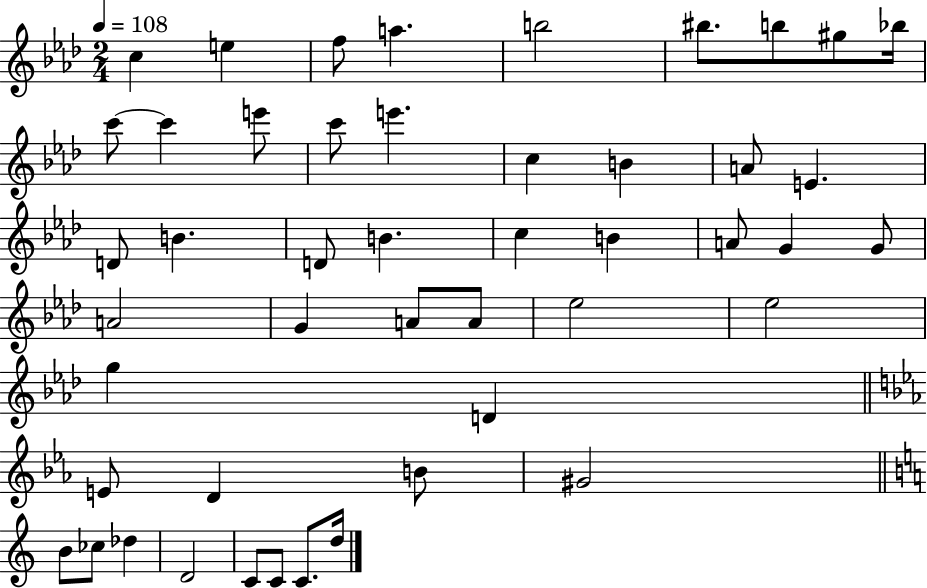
{
  \clef treble
  \numericTimeSignature
  \time 2/4
  \key aes \major
  \tempo 4 = 108
  c''4 e''4 | f''8 a''4. | b''2 | bis''8. b''8 gis''8 bes''16 | \break c'''8~ c'''4 e'''8 | c'''8 e'''4. | c''4 b'4 | a'8 e'4. | \break d'8 b'4. | d'8 b'4. | c''4 b'4 | a'8 g'4 g'8 | \break a'2 | g'4 a'8 a'8 | ees''2 | ees''2 | \break g''4 d'4 | \bar "||" \break \key ees \major e'8 d'4 b'8 | gis'2 | \bar "||" \break \key c \major b'8 ces''8 des''4 | d'2 | c'8 c'8 c'8. d''16 | \bar "|."
}